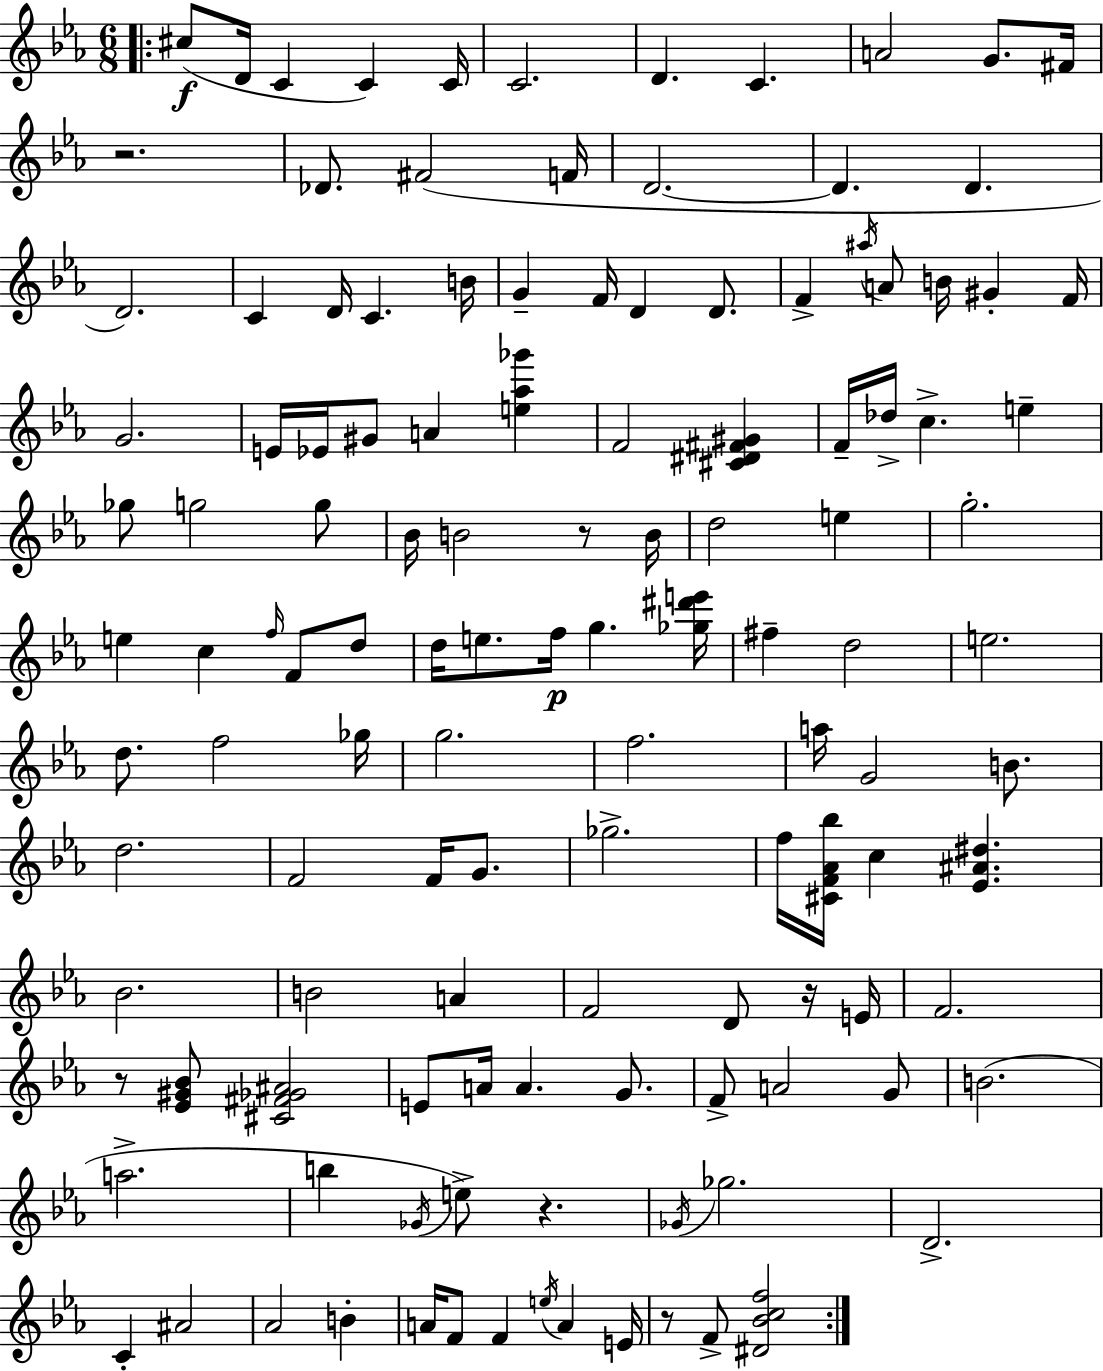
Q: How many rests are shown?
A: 6